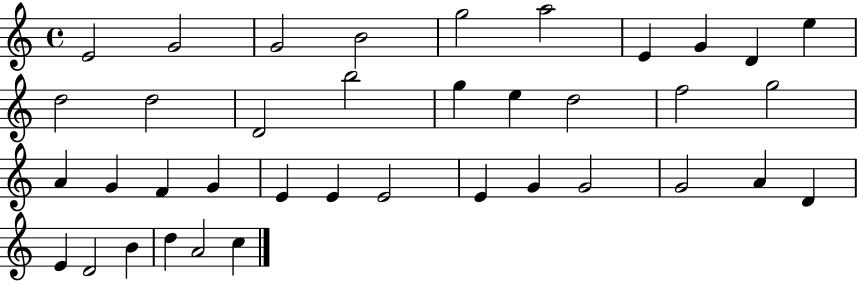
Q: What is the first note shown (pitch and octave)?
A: E4